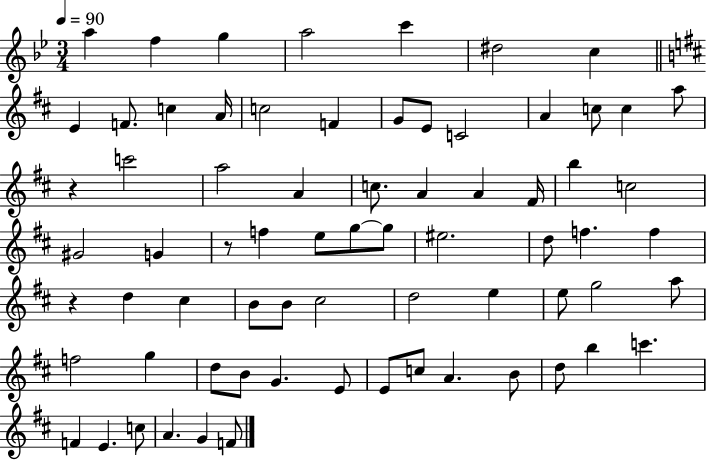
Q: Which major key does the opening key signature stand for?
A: Bb major